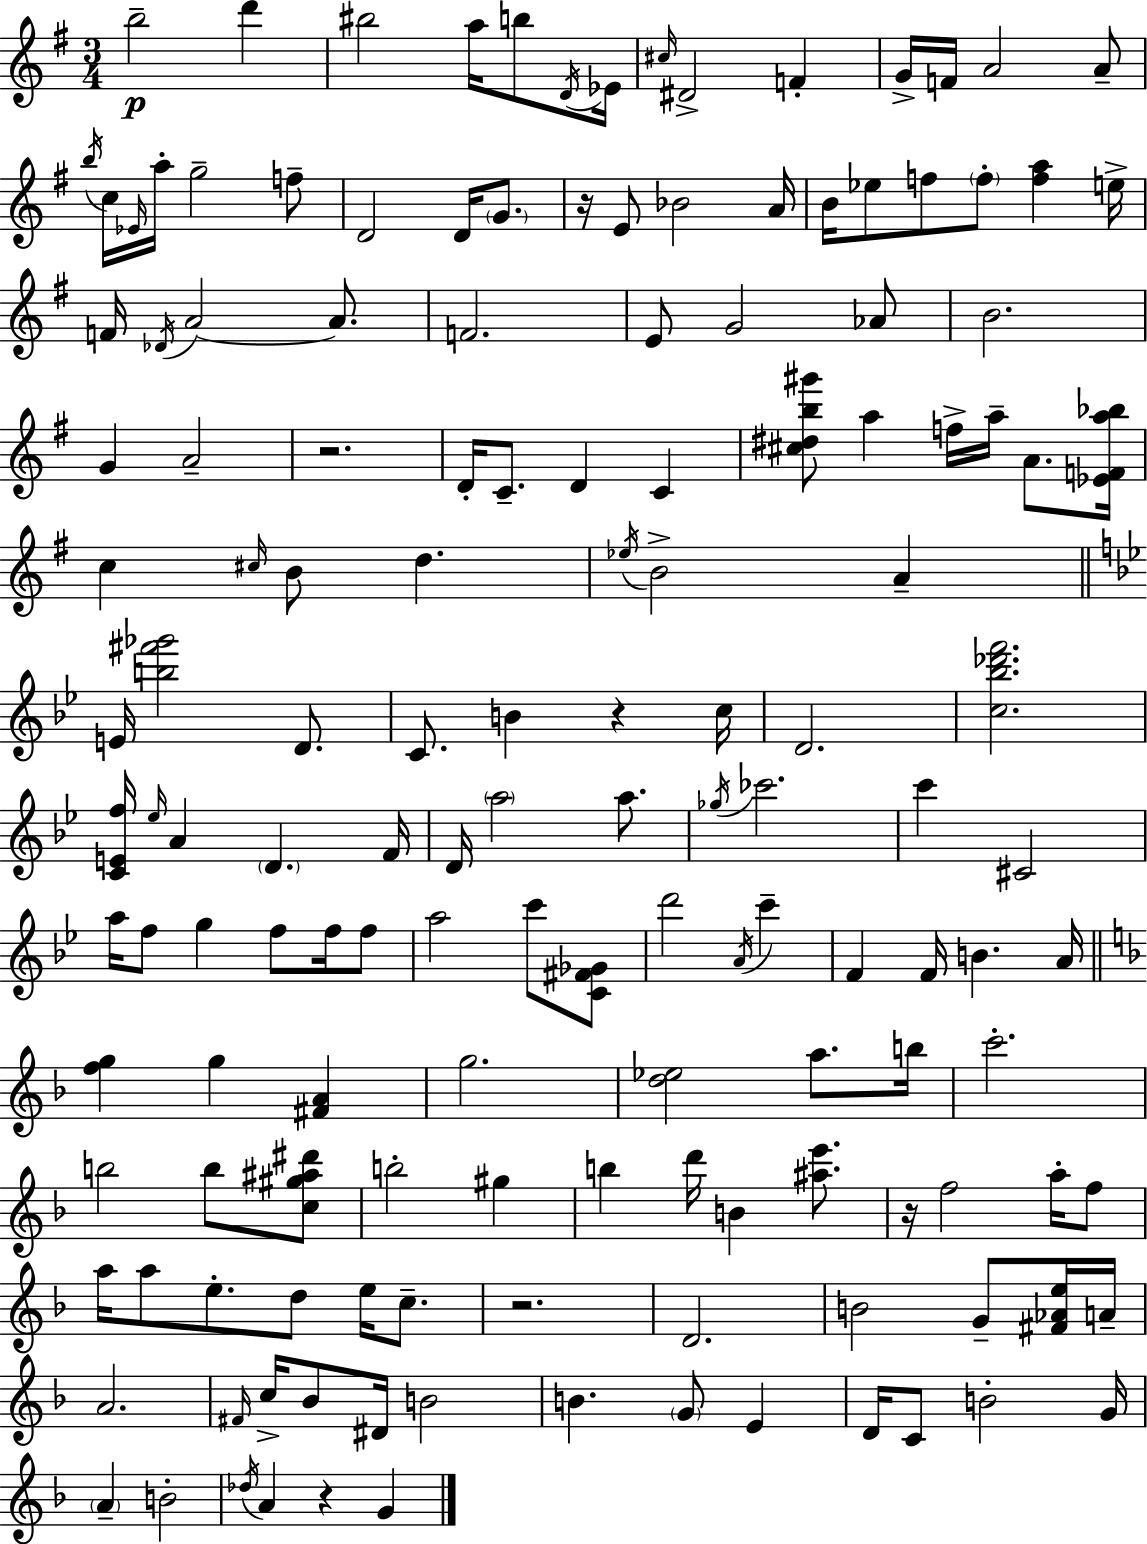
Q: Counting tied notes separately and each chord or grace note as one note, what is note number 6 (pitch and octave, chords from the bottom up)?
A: D4